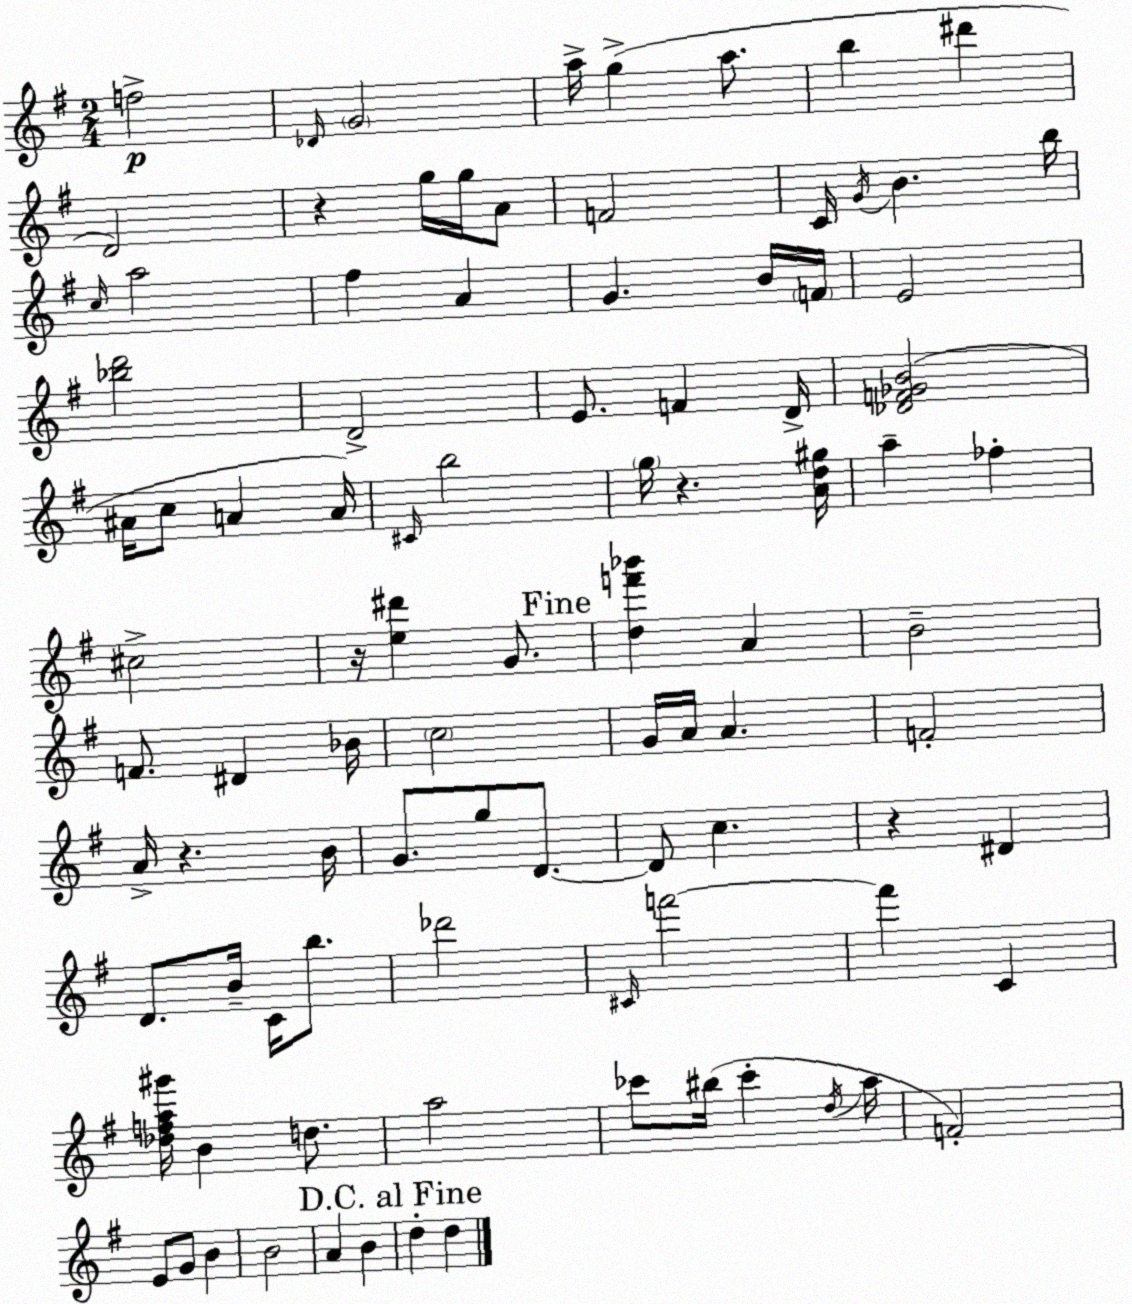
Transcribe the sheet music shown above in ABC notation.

X:1
T:
M:2/4
L:1/8
K:G
!p!!accent!=f4 | {_D/2} G4 | !accent!a/2 (!accent!g2 a3/2 | b2 ^d'2 |
D4) | z2 g/2 g/2 A | =F4 | C/2 {/G/2} B3 b/2 |
{c/2} a4 | f2 A2 | G3 B/2 =F/2 | E4 |
[_bd']4 | !accent!D4 | E3/2 =F2 !accent!D/2 | ([_D=F_GB]4 |
^A/2 c =A2 =A/2) | {^C/2} b4 | g/2 z3 [Ad^g]/2 | !tenuto!a2 ._f2 |
!accent!^c4 | z/2 [e^d']2 G3/2 "^Fine"| [d=f'_b']2 A2 | !tenuto!B4 |
=F3/2 ^D2 _B/2 | c4 | G/2 A/2 A3 | .=F4 |
!accent!A/2 z3 B/2 | G3/2 g D3/2- | D c3 | z2 ^D2 |
D3/2 !tenuto!B/2 C/2 b3/2 | _d'4 | {^C/2} =f'4- | =f'2 C2 |
[_d=fa^g']/2 B2 =d3/2 | a4 | _c' (^b/2 ._c'2 {/d/2} a/2 | .=F4) |
E G B2 | B4 | A2 B2 | .d2 d2 "^D.C. al Fine"|]